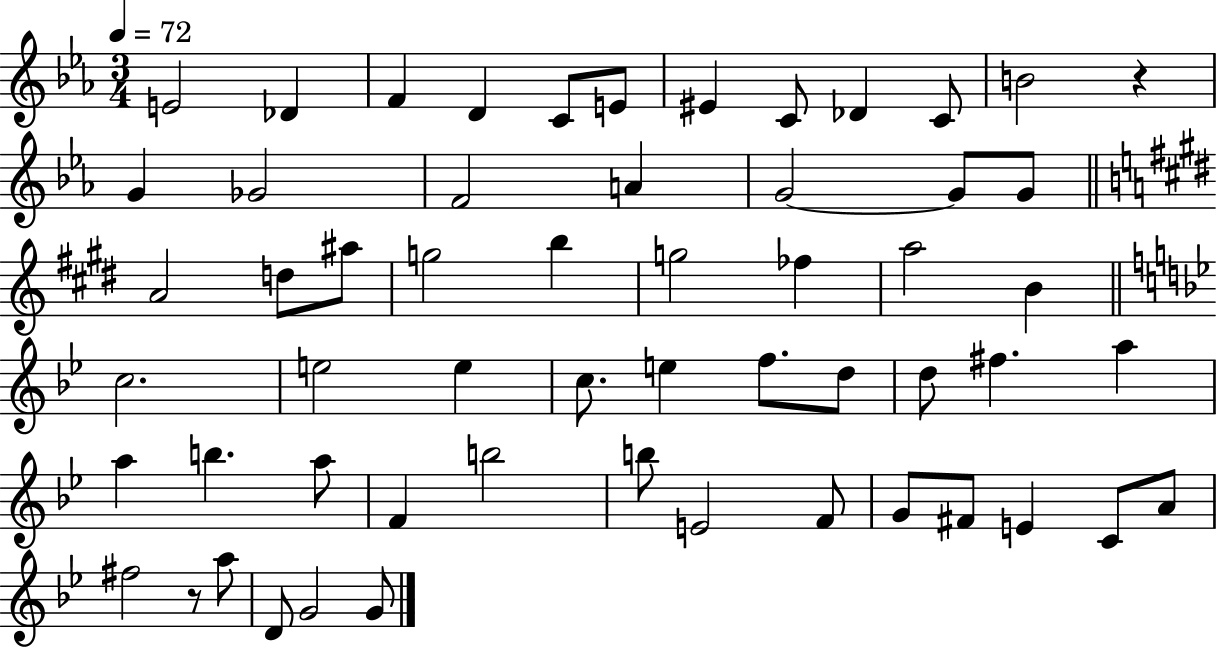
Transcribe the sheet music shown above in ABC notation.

X:1
T:
M:3/4
L:1/8
Q:1/4=72
K:Eb
=E4 _D2 | F2 D2 C =E | ^E2 C _D2 C | =B4 z2 |
G2 _G4 | F4 =A2 | G4- G G ||
K:E
A4 =d ^a | =g4 b2 | =g4 _f2 | a4 B2 ||
K:Gm
c6 | =e4 =e2 | c3/2 =e2 f3/2 d | d ^f3 a2 |
a2 =b3 a | F2 =b4 | =b =E4 F | G ^F =E2 C A |
^f4 z a | D G4 G |]